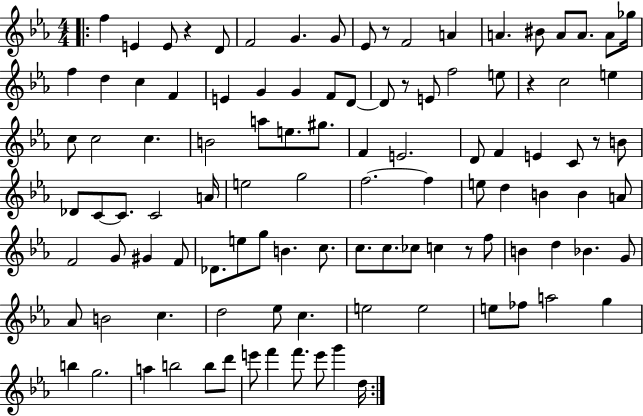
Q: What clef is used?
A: treble